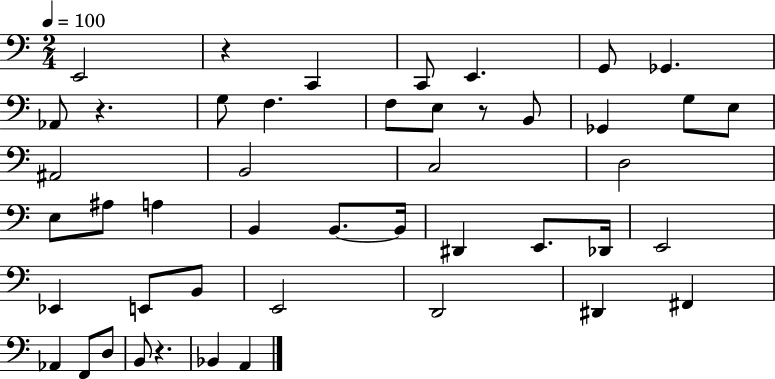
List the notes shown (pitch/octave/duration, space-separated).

E2/h R/q C2/q C2/e E2/q. G2/e Gb2/q. Ab2/e R/q. G3/e F3/q. F3/e E3/e R/e B2/e Gb2/q G3/e E3/e A#2/h B2/h C3/h D3/h E3/e A#3/e A3/q B2/q B2/e. B2/s D#2/q E2/e. Db2/s E2/h Eb2/q E2/e B2/e E2/h D2/h D#2/q F#2/q Ab2/q F2/e D3/e B2/e R/q. Bb2/q A2/q